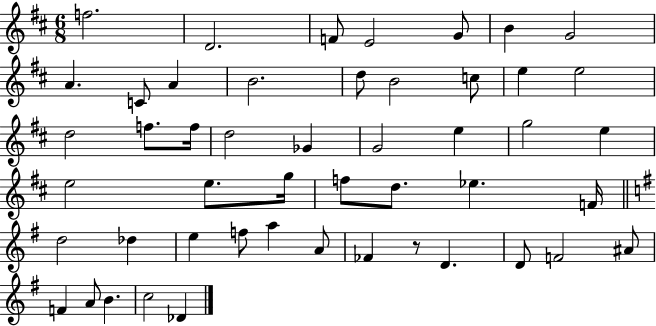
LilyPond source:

{
  \clef treble
  \numericTimeSignature
  \time 6/8
  \key d \major
  f''2. | d'2. | f'8 e'2 g'8 | b'4 g'2 | \break a'4. c'8 a'4 | b'2. | d''8 b'2 c''8 | e''4 e''2 | \break d''2 f''8. f''16 | d''2 ges'4 | g'2 e''4 | g''2 e''4 | \break e''2 e''8. g''16 | f''8 d''8. ees''4. f'16 | \bar "||" \break \key g \major d''2 des''4 | e''4 f''8 a''4 a'8 | fes'4 r8 d'4. | d'8 f'2 ais'8 | \break f'4 a'8 b'4. | c''2 des'4 | \bar "|."
}